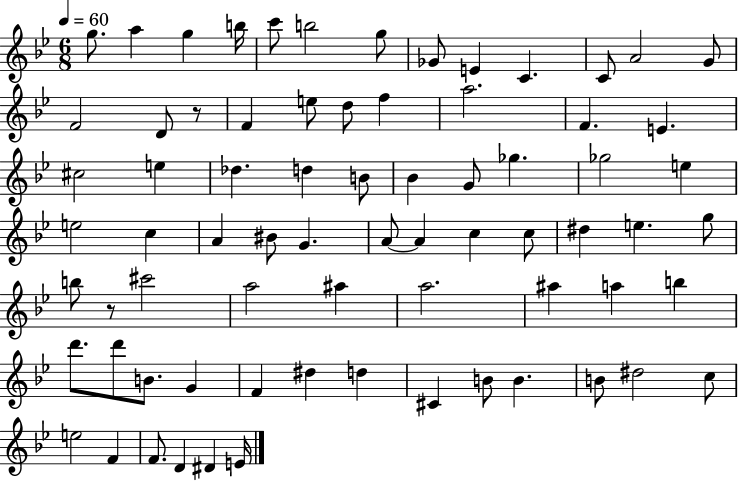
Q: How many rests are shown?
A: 2